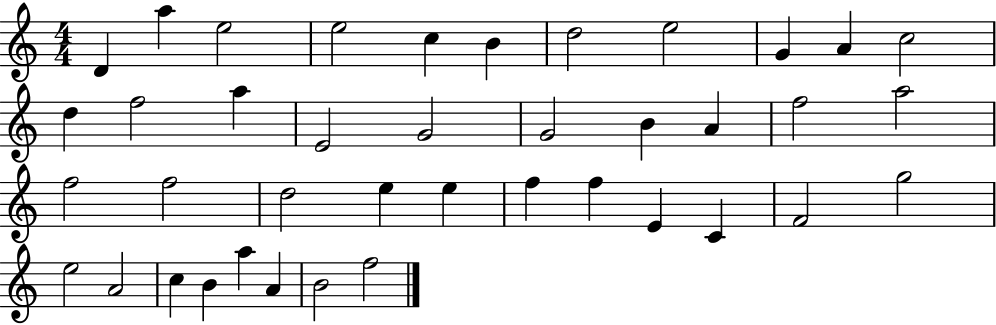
{
  \clef treble
  \numericTimeSignature
  \time 4/4
  \key c \major
  d'4 a''4 e''2 | e''2 c''4 b'4 | d''2 e''2 | g'4 a'4 c''2 | \break d''4 f''2 a''4 | e'2 g'2 | g'2 b'4 a'4 | f''2 a''2 | \break f''2 f''2 | d''2 e''4 e''4 | f''4 f''4 e'4 c'4 | f'2 g''2 | \break e''2 a'2 | c''4 b'4 a''4 a'4 | b'2 f''2 | \bar "|."
}